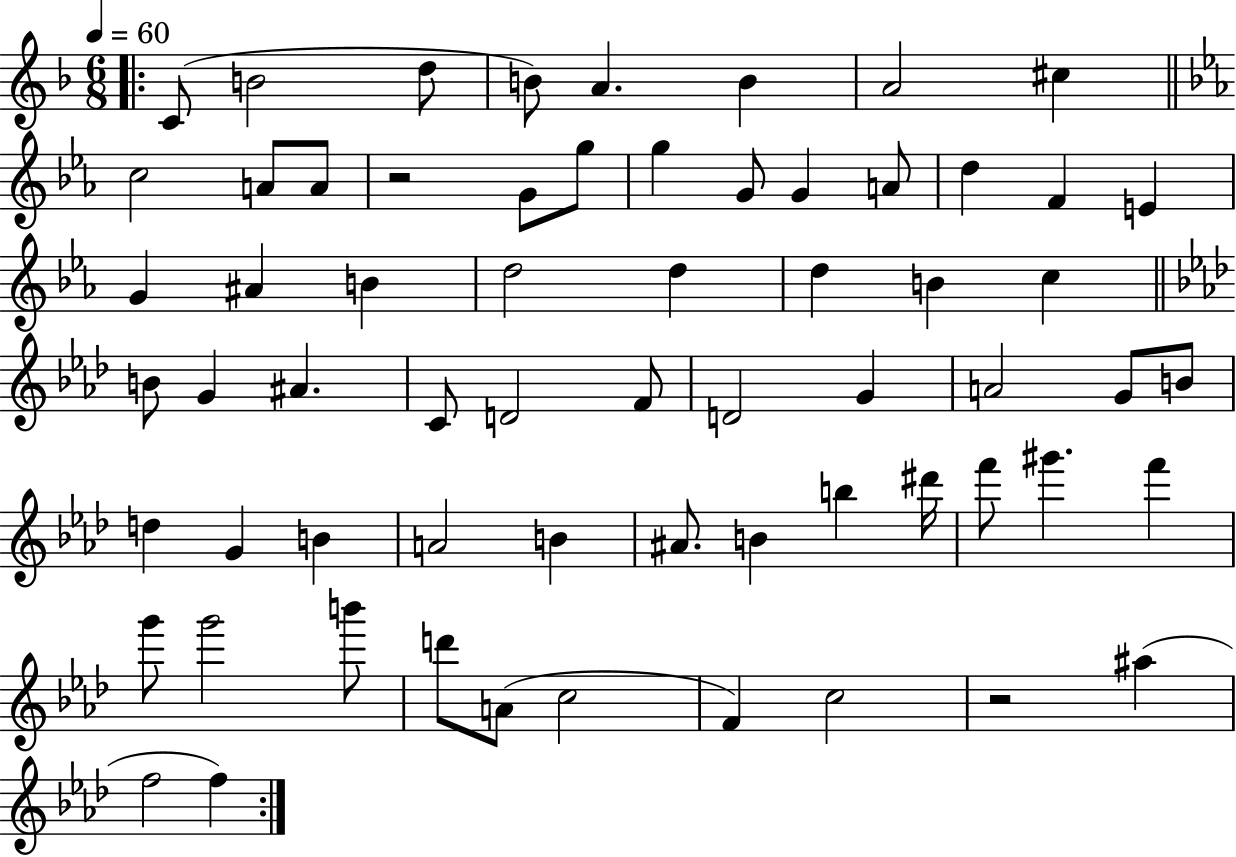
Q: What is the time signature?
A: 6/8